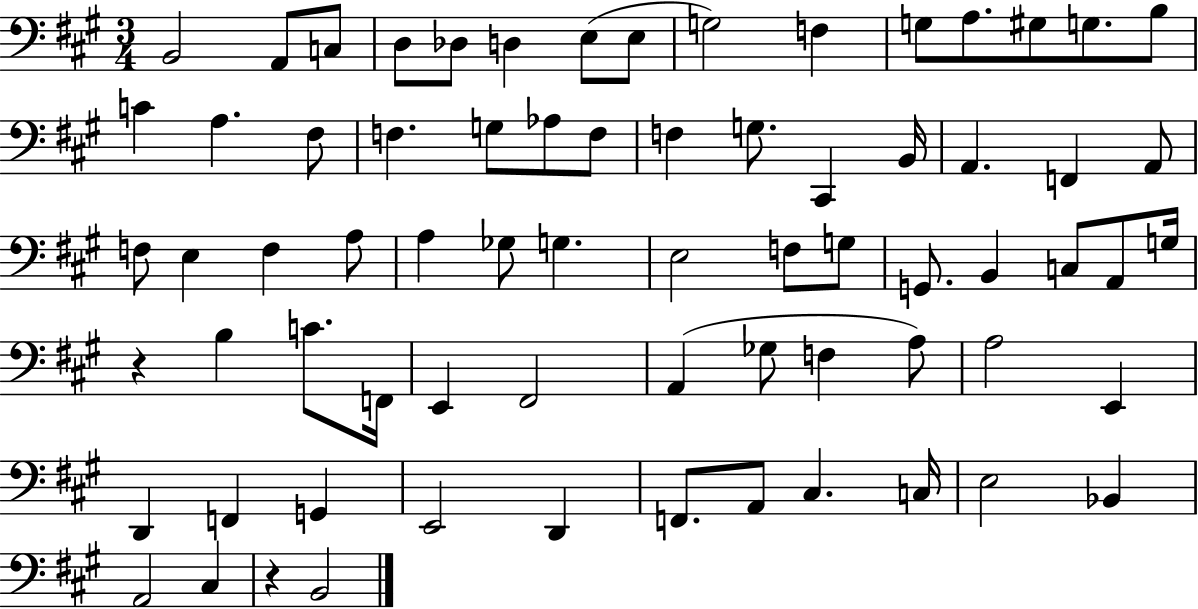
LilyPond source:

{
  \clef bass
  \numericTimeSignature
  \time 3/4
  \key a \major
  b,2 a,8 c8 | d8 des8 d4 e8( e8 | g2) f4 | g8 a8. gis8 g8. b8 | \break c'4 a4. fis8 | f4. g8 aes8 f8 | f4 g8. cis,4 b,16 | a,4. f,4 a,8 | \break f8 e4 f4 a8 | a4 ges8 g4. | e2 f8 g8 | g,8. b,4 c8 a,8 g16 | \break r4 b4 c'8. f,16 | e,4 fis,2 | a,4( ges8 f4 a8) | a2 e,4 | \break d,4 f,4 g,4 | e,2 d,4 | f,8. a,8 cis4. c16 | e2 bes,4 | \break a,2 cis4 | r4 b,2 | \bar "|."
}